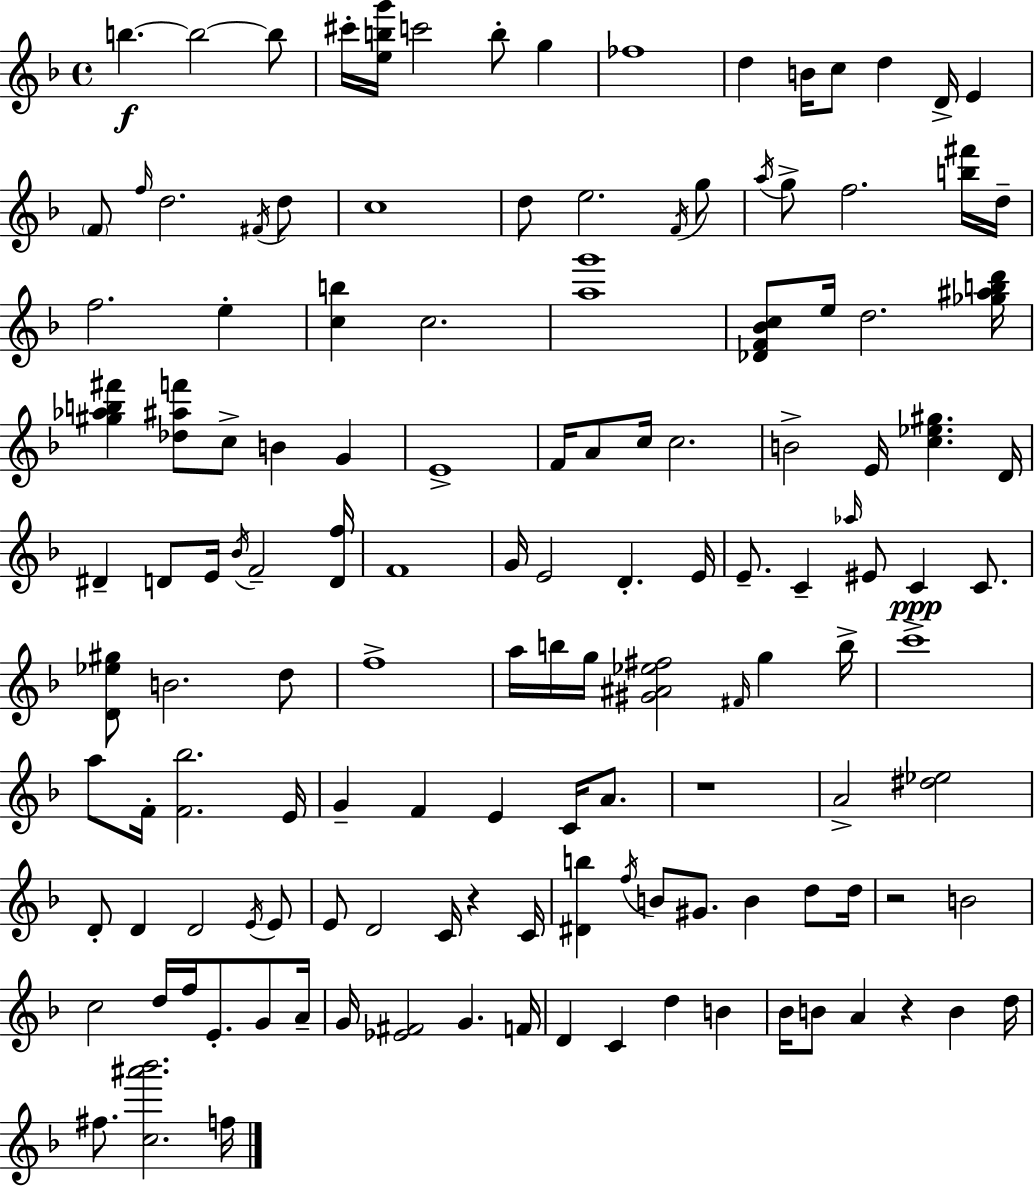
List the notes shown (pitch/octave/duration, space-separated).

B5/q. B5/h B5/e C#6/s [E5,B5,G6]/s C6/h B5/e G5/q Fb5/w D5/q B4/s C5/e D5/q D4/s E4/q F4/e {F5/s} D5/h. {F#4/s} D5/e C5/w D5/e E5/h. {F4/s} G5/e {A5/s} G5/e F5/h. [B5,F#6]/s D5/s F5/h. E5/q [C5,B5]/q C5/h. [A5,G6]/w [Db4,F4,Bb4,C5]/e E5/s D5/h. [Gb5,A#5,B5,D6]/s [G#5,Ab5,B5,F#6]/q [Db5,A#5,F6]/e C5/e B4/q G4/q E4/w F4/s A4/e C5/s C5/h. B4/h E4/s [C5,Eb5,G#5]/q. D4/s D#4/q D4/e E4/s {Bb4/s} F4/h [D4,F5]/s F4/w G4/s E4/h D4/q. E4/s E4/e. C4/q {Ab5/s} E#4/e C4/q C4/e. [D4,Eb5,G#5]/e B4/h. D5/e F5/w A5/s B5/s G5/s [G#4,A#4,Eb5,F#5]/h {F#4/s} G5/q B5/s C6/w A5/e F4/s [F4,Bb5]/h. E4/s G4/q F4/q E4/q C4/s A4/e. R/w A4/h [D#5,Eb5]/h D4/e D4/q D4/h {E4/s} E4/e E4/e D4/h C4/s R/q C4/s [D#4,B5]/q {F5/s} B4/e G#4/e. B4/q D5/e D5/s R/h B4/h C5/h D5/s F5/s E4/e. G4/e A4/s G4/s [Eb4,F#4]/h G4/q. F4/s D4/q C4/q D5/q B4/q Bb4/s B4/e A4/q R/q B4/q D5/s F#5/e. [C5,A#6,Bb6]/h. F5/s